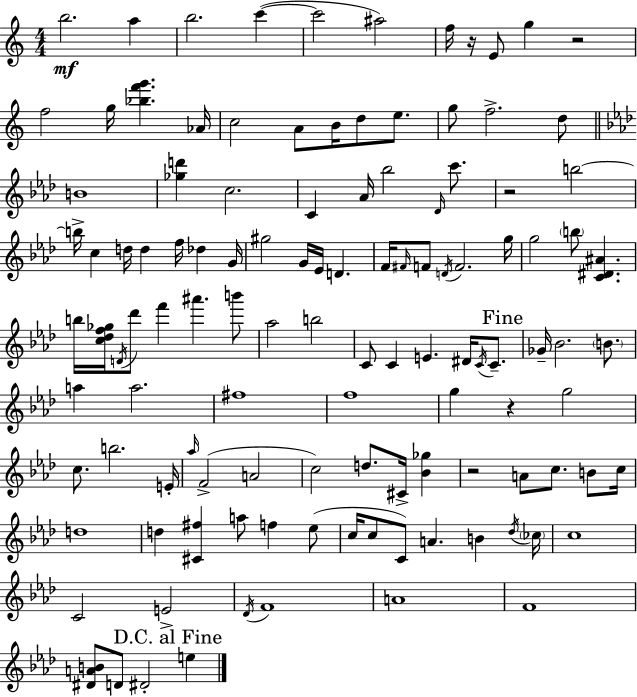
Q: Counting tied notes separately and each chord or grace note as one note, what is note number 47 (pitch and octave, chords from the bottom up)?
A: G5